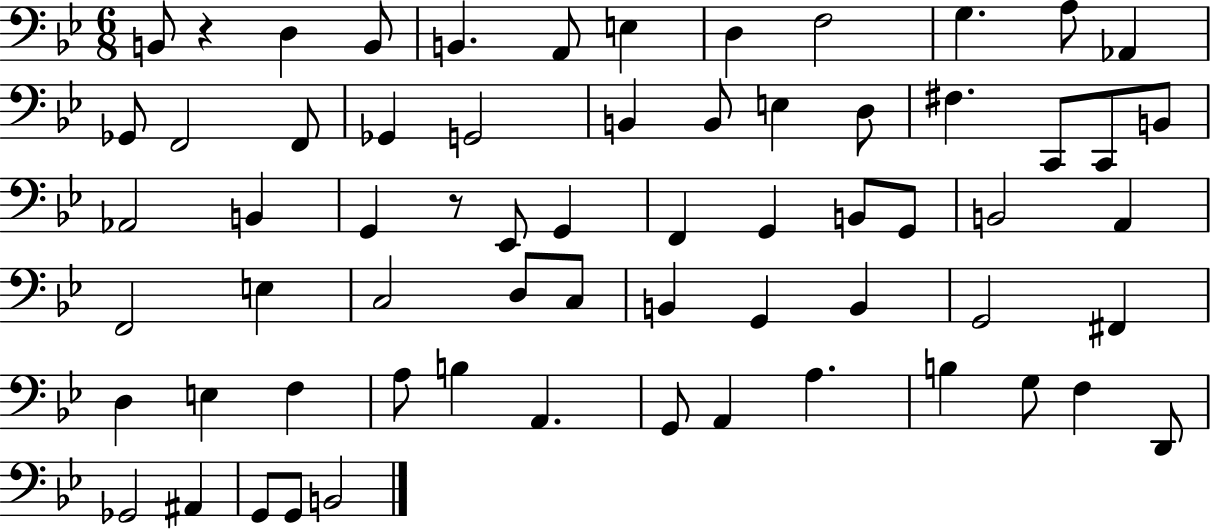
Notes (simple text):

B2/e R/q D3/q B2/e B2/q. A2/e E3/q D3/q F3/h G3/q. A3/e Ab2/q Gb2/e F2/h F2/e Gb2/q G2/h B2/q B2/e E3/q D3/e F#3/q. C2/e C2/e B2/e Ab2/h B2/q G2/q R/e Eb2/e G2/q F2/q G2/q B2/e G2/e B2/h A2/q F2/h E3/q C3/h D3/e C3/e B2/q G2/q B2/q G2/h F#2/q D3/q E3/q F3/q A3/e B3/q A2/q. G2/e A2/q A3/q. B3/q G3/e F3/q D2/e Gb2/h A#2/q G2/e G2/e B2/h